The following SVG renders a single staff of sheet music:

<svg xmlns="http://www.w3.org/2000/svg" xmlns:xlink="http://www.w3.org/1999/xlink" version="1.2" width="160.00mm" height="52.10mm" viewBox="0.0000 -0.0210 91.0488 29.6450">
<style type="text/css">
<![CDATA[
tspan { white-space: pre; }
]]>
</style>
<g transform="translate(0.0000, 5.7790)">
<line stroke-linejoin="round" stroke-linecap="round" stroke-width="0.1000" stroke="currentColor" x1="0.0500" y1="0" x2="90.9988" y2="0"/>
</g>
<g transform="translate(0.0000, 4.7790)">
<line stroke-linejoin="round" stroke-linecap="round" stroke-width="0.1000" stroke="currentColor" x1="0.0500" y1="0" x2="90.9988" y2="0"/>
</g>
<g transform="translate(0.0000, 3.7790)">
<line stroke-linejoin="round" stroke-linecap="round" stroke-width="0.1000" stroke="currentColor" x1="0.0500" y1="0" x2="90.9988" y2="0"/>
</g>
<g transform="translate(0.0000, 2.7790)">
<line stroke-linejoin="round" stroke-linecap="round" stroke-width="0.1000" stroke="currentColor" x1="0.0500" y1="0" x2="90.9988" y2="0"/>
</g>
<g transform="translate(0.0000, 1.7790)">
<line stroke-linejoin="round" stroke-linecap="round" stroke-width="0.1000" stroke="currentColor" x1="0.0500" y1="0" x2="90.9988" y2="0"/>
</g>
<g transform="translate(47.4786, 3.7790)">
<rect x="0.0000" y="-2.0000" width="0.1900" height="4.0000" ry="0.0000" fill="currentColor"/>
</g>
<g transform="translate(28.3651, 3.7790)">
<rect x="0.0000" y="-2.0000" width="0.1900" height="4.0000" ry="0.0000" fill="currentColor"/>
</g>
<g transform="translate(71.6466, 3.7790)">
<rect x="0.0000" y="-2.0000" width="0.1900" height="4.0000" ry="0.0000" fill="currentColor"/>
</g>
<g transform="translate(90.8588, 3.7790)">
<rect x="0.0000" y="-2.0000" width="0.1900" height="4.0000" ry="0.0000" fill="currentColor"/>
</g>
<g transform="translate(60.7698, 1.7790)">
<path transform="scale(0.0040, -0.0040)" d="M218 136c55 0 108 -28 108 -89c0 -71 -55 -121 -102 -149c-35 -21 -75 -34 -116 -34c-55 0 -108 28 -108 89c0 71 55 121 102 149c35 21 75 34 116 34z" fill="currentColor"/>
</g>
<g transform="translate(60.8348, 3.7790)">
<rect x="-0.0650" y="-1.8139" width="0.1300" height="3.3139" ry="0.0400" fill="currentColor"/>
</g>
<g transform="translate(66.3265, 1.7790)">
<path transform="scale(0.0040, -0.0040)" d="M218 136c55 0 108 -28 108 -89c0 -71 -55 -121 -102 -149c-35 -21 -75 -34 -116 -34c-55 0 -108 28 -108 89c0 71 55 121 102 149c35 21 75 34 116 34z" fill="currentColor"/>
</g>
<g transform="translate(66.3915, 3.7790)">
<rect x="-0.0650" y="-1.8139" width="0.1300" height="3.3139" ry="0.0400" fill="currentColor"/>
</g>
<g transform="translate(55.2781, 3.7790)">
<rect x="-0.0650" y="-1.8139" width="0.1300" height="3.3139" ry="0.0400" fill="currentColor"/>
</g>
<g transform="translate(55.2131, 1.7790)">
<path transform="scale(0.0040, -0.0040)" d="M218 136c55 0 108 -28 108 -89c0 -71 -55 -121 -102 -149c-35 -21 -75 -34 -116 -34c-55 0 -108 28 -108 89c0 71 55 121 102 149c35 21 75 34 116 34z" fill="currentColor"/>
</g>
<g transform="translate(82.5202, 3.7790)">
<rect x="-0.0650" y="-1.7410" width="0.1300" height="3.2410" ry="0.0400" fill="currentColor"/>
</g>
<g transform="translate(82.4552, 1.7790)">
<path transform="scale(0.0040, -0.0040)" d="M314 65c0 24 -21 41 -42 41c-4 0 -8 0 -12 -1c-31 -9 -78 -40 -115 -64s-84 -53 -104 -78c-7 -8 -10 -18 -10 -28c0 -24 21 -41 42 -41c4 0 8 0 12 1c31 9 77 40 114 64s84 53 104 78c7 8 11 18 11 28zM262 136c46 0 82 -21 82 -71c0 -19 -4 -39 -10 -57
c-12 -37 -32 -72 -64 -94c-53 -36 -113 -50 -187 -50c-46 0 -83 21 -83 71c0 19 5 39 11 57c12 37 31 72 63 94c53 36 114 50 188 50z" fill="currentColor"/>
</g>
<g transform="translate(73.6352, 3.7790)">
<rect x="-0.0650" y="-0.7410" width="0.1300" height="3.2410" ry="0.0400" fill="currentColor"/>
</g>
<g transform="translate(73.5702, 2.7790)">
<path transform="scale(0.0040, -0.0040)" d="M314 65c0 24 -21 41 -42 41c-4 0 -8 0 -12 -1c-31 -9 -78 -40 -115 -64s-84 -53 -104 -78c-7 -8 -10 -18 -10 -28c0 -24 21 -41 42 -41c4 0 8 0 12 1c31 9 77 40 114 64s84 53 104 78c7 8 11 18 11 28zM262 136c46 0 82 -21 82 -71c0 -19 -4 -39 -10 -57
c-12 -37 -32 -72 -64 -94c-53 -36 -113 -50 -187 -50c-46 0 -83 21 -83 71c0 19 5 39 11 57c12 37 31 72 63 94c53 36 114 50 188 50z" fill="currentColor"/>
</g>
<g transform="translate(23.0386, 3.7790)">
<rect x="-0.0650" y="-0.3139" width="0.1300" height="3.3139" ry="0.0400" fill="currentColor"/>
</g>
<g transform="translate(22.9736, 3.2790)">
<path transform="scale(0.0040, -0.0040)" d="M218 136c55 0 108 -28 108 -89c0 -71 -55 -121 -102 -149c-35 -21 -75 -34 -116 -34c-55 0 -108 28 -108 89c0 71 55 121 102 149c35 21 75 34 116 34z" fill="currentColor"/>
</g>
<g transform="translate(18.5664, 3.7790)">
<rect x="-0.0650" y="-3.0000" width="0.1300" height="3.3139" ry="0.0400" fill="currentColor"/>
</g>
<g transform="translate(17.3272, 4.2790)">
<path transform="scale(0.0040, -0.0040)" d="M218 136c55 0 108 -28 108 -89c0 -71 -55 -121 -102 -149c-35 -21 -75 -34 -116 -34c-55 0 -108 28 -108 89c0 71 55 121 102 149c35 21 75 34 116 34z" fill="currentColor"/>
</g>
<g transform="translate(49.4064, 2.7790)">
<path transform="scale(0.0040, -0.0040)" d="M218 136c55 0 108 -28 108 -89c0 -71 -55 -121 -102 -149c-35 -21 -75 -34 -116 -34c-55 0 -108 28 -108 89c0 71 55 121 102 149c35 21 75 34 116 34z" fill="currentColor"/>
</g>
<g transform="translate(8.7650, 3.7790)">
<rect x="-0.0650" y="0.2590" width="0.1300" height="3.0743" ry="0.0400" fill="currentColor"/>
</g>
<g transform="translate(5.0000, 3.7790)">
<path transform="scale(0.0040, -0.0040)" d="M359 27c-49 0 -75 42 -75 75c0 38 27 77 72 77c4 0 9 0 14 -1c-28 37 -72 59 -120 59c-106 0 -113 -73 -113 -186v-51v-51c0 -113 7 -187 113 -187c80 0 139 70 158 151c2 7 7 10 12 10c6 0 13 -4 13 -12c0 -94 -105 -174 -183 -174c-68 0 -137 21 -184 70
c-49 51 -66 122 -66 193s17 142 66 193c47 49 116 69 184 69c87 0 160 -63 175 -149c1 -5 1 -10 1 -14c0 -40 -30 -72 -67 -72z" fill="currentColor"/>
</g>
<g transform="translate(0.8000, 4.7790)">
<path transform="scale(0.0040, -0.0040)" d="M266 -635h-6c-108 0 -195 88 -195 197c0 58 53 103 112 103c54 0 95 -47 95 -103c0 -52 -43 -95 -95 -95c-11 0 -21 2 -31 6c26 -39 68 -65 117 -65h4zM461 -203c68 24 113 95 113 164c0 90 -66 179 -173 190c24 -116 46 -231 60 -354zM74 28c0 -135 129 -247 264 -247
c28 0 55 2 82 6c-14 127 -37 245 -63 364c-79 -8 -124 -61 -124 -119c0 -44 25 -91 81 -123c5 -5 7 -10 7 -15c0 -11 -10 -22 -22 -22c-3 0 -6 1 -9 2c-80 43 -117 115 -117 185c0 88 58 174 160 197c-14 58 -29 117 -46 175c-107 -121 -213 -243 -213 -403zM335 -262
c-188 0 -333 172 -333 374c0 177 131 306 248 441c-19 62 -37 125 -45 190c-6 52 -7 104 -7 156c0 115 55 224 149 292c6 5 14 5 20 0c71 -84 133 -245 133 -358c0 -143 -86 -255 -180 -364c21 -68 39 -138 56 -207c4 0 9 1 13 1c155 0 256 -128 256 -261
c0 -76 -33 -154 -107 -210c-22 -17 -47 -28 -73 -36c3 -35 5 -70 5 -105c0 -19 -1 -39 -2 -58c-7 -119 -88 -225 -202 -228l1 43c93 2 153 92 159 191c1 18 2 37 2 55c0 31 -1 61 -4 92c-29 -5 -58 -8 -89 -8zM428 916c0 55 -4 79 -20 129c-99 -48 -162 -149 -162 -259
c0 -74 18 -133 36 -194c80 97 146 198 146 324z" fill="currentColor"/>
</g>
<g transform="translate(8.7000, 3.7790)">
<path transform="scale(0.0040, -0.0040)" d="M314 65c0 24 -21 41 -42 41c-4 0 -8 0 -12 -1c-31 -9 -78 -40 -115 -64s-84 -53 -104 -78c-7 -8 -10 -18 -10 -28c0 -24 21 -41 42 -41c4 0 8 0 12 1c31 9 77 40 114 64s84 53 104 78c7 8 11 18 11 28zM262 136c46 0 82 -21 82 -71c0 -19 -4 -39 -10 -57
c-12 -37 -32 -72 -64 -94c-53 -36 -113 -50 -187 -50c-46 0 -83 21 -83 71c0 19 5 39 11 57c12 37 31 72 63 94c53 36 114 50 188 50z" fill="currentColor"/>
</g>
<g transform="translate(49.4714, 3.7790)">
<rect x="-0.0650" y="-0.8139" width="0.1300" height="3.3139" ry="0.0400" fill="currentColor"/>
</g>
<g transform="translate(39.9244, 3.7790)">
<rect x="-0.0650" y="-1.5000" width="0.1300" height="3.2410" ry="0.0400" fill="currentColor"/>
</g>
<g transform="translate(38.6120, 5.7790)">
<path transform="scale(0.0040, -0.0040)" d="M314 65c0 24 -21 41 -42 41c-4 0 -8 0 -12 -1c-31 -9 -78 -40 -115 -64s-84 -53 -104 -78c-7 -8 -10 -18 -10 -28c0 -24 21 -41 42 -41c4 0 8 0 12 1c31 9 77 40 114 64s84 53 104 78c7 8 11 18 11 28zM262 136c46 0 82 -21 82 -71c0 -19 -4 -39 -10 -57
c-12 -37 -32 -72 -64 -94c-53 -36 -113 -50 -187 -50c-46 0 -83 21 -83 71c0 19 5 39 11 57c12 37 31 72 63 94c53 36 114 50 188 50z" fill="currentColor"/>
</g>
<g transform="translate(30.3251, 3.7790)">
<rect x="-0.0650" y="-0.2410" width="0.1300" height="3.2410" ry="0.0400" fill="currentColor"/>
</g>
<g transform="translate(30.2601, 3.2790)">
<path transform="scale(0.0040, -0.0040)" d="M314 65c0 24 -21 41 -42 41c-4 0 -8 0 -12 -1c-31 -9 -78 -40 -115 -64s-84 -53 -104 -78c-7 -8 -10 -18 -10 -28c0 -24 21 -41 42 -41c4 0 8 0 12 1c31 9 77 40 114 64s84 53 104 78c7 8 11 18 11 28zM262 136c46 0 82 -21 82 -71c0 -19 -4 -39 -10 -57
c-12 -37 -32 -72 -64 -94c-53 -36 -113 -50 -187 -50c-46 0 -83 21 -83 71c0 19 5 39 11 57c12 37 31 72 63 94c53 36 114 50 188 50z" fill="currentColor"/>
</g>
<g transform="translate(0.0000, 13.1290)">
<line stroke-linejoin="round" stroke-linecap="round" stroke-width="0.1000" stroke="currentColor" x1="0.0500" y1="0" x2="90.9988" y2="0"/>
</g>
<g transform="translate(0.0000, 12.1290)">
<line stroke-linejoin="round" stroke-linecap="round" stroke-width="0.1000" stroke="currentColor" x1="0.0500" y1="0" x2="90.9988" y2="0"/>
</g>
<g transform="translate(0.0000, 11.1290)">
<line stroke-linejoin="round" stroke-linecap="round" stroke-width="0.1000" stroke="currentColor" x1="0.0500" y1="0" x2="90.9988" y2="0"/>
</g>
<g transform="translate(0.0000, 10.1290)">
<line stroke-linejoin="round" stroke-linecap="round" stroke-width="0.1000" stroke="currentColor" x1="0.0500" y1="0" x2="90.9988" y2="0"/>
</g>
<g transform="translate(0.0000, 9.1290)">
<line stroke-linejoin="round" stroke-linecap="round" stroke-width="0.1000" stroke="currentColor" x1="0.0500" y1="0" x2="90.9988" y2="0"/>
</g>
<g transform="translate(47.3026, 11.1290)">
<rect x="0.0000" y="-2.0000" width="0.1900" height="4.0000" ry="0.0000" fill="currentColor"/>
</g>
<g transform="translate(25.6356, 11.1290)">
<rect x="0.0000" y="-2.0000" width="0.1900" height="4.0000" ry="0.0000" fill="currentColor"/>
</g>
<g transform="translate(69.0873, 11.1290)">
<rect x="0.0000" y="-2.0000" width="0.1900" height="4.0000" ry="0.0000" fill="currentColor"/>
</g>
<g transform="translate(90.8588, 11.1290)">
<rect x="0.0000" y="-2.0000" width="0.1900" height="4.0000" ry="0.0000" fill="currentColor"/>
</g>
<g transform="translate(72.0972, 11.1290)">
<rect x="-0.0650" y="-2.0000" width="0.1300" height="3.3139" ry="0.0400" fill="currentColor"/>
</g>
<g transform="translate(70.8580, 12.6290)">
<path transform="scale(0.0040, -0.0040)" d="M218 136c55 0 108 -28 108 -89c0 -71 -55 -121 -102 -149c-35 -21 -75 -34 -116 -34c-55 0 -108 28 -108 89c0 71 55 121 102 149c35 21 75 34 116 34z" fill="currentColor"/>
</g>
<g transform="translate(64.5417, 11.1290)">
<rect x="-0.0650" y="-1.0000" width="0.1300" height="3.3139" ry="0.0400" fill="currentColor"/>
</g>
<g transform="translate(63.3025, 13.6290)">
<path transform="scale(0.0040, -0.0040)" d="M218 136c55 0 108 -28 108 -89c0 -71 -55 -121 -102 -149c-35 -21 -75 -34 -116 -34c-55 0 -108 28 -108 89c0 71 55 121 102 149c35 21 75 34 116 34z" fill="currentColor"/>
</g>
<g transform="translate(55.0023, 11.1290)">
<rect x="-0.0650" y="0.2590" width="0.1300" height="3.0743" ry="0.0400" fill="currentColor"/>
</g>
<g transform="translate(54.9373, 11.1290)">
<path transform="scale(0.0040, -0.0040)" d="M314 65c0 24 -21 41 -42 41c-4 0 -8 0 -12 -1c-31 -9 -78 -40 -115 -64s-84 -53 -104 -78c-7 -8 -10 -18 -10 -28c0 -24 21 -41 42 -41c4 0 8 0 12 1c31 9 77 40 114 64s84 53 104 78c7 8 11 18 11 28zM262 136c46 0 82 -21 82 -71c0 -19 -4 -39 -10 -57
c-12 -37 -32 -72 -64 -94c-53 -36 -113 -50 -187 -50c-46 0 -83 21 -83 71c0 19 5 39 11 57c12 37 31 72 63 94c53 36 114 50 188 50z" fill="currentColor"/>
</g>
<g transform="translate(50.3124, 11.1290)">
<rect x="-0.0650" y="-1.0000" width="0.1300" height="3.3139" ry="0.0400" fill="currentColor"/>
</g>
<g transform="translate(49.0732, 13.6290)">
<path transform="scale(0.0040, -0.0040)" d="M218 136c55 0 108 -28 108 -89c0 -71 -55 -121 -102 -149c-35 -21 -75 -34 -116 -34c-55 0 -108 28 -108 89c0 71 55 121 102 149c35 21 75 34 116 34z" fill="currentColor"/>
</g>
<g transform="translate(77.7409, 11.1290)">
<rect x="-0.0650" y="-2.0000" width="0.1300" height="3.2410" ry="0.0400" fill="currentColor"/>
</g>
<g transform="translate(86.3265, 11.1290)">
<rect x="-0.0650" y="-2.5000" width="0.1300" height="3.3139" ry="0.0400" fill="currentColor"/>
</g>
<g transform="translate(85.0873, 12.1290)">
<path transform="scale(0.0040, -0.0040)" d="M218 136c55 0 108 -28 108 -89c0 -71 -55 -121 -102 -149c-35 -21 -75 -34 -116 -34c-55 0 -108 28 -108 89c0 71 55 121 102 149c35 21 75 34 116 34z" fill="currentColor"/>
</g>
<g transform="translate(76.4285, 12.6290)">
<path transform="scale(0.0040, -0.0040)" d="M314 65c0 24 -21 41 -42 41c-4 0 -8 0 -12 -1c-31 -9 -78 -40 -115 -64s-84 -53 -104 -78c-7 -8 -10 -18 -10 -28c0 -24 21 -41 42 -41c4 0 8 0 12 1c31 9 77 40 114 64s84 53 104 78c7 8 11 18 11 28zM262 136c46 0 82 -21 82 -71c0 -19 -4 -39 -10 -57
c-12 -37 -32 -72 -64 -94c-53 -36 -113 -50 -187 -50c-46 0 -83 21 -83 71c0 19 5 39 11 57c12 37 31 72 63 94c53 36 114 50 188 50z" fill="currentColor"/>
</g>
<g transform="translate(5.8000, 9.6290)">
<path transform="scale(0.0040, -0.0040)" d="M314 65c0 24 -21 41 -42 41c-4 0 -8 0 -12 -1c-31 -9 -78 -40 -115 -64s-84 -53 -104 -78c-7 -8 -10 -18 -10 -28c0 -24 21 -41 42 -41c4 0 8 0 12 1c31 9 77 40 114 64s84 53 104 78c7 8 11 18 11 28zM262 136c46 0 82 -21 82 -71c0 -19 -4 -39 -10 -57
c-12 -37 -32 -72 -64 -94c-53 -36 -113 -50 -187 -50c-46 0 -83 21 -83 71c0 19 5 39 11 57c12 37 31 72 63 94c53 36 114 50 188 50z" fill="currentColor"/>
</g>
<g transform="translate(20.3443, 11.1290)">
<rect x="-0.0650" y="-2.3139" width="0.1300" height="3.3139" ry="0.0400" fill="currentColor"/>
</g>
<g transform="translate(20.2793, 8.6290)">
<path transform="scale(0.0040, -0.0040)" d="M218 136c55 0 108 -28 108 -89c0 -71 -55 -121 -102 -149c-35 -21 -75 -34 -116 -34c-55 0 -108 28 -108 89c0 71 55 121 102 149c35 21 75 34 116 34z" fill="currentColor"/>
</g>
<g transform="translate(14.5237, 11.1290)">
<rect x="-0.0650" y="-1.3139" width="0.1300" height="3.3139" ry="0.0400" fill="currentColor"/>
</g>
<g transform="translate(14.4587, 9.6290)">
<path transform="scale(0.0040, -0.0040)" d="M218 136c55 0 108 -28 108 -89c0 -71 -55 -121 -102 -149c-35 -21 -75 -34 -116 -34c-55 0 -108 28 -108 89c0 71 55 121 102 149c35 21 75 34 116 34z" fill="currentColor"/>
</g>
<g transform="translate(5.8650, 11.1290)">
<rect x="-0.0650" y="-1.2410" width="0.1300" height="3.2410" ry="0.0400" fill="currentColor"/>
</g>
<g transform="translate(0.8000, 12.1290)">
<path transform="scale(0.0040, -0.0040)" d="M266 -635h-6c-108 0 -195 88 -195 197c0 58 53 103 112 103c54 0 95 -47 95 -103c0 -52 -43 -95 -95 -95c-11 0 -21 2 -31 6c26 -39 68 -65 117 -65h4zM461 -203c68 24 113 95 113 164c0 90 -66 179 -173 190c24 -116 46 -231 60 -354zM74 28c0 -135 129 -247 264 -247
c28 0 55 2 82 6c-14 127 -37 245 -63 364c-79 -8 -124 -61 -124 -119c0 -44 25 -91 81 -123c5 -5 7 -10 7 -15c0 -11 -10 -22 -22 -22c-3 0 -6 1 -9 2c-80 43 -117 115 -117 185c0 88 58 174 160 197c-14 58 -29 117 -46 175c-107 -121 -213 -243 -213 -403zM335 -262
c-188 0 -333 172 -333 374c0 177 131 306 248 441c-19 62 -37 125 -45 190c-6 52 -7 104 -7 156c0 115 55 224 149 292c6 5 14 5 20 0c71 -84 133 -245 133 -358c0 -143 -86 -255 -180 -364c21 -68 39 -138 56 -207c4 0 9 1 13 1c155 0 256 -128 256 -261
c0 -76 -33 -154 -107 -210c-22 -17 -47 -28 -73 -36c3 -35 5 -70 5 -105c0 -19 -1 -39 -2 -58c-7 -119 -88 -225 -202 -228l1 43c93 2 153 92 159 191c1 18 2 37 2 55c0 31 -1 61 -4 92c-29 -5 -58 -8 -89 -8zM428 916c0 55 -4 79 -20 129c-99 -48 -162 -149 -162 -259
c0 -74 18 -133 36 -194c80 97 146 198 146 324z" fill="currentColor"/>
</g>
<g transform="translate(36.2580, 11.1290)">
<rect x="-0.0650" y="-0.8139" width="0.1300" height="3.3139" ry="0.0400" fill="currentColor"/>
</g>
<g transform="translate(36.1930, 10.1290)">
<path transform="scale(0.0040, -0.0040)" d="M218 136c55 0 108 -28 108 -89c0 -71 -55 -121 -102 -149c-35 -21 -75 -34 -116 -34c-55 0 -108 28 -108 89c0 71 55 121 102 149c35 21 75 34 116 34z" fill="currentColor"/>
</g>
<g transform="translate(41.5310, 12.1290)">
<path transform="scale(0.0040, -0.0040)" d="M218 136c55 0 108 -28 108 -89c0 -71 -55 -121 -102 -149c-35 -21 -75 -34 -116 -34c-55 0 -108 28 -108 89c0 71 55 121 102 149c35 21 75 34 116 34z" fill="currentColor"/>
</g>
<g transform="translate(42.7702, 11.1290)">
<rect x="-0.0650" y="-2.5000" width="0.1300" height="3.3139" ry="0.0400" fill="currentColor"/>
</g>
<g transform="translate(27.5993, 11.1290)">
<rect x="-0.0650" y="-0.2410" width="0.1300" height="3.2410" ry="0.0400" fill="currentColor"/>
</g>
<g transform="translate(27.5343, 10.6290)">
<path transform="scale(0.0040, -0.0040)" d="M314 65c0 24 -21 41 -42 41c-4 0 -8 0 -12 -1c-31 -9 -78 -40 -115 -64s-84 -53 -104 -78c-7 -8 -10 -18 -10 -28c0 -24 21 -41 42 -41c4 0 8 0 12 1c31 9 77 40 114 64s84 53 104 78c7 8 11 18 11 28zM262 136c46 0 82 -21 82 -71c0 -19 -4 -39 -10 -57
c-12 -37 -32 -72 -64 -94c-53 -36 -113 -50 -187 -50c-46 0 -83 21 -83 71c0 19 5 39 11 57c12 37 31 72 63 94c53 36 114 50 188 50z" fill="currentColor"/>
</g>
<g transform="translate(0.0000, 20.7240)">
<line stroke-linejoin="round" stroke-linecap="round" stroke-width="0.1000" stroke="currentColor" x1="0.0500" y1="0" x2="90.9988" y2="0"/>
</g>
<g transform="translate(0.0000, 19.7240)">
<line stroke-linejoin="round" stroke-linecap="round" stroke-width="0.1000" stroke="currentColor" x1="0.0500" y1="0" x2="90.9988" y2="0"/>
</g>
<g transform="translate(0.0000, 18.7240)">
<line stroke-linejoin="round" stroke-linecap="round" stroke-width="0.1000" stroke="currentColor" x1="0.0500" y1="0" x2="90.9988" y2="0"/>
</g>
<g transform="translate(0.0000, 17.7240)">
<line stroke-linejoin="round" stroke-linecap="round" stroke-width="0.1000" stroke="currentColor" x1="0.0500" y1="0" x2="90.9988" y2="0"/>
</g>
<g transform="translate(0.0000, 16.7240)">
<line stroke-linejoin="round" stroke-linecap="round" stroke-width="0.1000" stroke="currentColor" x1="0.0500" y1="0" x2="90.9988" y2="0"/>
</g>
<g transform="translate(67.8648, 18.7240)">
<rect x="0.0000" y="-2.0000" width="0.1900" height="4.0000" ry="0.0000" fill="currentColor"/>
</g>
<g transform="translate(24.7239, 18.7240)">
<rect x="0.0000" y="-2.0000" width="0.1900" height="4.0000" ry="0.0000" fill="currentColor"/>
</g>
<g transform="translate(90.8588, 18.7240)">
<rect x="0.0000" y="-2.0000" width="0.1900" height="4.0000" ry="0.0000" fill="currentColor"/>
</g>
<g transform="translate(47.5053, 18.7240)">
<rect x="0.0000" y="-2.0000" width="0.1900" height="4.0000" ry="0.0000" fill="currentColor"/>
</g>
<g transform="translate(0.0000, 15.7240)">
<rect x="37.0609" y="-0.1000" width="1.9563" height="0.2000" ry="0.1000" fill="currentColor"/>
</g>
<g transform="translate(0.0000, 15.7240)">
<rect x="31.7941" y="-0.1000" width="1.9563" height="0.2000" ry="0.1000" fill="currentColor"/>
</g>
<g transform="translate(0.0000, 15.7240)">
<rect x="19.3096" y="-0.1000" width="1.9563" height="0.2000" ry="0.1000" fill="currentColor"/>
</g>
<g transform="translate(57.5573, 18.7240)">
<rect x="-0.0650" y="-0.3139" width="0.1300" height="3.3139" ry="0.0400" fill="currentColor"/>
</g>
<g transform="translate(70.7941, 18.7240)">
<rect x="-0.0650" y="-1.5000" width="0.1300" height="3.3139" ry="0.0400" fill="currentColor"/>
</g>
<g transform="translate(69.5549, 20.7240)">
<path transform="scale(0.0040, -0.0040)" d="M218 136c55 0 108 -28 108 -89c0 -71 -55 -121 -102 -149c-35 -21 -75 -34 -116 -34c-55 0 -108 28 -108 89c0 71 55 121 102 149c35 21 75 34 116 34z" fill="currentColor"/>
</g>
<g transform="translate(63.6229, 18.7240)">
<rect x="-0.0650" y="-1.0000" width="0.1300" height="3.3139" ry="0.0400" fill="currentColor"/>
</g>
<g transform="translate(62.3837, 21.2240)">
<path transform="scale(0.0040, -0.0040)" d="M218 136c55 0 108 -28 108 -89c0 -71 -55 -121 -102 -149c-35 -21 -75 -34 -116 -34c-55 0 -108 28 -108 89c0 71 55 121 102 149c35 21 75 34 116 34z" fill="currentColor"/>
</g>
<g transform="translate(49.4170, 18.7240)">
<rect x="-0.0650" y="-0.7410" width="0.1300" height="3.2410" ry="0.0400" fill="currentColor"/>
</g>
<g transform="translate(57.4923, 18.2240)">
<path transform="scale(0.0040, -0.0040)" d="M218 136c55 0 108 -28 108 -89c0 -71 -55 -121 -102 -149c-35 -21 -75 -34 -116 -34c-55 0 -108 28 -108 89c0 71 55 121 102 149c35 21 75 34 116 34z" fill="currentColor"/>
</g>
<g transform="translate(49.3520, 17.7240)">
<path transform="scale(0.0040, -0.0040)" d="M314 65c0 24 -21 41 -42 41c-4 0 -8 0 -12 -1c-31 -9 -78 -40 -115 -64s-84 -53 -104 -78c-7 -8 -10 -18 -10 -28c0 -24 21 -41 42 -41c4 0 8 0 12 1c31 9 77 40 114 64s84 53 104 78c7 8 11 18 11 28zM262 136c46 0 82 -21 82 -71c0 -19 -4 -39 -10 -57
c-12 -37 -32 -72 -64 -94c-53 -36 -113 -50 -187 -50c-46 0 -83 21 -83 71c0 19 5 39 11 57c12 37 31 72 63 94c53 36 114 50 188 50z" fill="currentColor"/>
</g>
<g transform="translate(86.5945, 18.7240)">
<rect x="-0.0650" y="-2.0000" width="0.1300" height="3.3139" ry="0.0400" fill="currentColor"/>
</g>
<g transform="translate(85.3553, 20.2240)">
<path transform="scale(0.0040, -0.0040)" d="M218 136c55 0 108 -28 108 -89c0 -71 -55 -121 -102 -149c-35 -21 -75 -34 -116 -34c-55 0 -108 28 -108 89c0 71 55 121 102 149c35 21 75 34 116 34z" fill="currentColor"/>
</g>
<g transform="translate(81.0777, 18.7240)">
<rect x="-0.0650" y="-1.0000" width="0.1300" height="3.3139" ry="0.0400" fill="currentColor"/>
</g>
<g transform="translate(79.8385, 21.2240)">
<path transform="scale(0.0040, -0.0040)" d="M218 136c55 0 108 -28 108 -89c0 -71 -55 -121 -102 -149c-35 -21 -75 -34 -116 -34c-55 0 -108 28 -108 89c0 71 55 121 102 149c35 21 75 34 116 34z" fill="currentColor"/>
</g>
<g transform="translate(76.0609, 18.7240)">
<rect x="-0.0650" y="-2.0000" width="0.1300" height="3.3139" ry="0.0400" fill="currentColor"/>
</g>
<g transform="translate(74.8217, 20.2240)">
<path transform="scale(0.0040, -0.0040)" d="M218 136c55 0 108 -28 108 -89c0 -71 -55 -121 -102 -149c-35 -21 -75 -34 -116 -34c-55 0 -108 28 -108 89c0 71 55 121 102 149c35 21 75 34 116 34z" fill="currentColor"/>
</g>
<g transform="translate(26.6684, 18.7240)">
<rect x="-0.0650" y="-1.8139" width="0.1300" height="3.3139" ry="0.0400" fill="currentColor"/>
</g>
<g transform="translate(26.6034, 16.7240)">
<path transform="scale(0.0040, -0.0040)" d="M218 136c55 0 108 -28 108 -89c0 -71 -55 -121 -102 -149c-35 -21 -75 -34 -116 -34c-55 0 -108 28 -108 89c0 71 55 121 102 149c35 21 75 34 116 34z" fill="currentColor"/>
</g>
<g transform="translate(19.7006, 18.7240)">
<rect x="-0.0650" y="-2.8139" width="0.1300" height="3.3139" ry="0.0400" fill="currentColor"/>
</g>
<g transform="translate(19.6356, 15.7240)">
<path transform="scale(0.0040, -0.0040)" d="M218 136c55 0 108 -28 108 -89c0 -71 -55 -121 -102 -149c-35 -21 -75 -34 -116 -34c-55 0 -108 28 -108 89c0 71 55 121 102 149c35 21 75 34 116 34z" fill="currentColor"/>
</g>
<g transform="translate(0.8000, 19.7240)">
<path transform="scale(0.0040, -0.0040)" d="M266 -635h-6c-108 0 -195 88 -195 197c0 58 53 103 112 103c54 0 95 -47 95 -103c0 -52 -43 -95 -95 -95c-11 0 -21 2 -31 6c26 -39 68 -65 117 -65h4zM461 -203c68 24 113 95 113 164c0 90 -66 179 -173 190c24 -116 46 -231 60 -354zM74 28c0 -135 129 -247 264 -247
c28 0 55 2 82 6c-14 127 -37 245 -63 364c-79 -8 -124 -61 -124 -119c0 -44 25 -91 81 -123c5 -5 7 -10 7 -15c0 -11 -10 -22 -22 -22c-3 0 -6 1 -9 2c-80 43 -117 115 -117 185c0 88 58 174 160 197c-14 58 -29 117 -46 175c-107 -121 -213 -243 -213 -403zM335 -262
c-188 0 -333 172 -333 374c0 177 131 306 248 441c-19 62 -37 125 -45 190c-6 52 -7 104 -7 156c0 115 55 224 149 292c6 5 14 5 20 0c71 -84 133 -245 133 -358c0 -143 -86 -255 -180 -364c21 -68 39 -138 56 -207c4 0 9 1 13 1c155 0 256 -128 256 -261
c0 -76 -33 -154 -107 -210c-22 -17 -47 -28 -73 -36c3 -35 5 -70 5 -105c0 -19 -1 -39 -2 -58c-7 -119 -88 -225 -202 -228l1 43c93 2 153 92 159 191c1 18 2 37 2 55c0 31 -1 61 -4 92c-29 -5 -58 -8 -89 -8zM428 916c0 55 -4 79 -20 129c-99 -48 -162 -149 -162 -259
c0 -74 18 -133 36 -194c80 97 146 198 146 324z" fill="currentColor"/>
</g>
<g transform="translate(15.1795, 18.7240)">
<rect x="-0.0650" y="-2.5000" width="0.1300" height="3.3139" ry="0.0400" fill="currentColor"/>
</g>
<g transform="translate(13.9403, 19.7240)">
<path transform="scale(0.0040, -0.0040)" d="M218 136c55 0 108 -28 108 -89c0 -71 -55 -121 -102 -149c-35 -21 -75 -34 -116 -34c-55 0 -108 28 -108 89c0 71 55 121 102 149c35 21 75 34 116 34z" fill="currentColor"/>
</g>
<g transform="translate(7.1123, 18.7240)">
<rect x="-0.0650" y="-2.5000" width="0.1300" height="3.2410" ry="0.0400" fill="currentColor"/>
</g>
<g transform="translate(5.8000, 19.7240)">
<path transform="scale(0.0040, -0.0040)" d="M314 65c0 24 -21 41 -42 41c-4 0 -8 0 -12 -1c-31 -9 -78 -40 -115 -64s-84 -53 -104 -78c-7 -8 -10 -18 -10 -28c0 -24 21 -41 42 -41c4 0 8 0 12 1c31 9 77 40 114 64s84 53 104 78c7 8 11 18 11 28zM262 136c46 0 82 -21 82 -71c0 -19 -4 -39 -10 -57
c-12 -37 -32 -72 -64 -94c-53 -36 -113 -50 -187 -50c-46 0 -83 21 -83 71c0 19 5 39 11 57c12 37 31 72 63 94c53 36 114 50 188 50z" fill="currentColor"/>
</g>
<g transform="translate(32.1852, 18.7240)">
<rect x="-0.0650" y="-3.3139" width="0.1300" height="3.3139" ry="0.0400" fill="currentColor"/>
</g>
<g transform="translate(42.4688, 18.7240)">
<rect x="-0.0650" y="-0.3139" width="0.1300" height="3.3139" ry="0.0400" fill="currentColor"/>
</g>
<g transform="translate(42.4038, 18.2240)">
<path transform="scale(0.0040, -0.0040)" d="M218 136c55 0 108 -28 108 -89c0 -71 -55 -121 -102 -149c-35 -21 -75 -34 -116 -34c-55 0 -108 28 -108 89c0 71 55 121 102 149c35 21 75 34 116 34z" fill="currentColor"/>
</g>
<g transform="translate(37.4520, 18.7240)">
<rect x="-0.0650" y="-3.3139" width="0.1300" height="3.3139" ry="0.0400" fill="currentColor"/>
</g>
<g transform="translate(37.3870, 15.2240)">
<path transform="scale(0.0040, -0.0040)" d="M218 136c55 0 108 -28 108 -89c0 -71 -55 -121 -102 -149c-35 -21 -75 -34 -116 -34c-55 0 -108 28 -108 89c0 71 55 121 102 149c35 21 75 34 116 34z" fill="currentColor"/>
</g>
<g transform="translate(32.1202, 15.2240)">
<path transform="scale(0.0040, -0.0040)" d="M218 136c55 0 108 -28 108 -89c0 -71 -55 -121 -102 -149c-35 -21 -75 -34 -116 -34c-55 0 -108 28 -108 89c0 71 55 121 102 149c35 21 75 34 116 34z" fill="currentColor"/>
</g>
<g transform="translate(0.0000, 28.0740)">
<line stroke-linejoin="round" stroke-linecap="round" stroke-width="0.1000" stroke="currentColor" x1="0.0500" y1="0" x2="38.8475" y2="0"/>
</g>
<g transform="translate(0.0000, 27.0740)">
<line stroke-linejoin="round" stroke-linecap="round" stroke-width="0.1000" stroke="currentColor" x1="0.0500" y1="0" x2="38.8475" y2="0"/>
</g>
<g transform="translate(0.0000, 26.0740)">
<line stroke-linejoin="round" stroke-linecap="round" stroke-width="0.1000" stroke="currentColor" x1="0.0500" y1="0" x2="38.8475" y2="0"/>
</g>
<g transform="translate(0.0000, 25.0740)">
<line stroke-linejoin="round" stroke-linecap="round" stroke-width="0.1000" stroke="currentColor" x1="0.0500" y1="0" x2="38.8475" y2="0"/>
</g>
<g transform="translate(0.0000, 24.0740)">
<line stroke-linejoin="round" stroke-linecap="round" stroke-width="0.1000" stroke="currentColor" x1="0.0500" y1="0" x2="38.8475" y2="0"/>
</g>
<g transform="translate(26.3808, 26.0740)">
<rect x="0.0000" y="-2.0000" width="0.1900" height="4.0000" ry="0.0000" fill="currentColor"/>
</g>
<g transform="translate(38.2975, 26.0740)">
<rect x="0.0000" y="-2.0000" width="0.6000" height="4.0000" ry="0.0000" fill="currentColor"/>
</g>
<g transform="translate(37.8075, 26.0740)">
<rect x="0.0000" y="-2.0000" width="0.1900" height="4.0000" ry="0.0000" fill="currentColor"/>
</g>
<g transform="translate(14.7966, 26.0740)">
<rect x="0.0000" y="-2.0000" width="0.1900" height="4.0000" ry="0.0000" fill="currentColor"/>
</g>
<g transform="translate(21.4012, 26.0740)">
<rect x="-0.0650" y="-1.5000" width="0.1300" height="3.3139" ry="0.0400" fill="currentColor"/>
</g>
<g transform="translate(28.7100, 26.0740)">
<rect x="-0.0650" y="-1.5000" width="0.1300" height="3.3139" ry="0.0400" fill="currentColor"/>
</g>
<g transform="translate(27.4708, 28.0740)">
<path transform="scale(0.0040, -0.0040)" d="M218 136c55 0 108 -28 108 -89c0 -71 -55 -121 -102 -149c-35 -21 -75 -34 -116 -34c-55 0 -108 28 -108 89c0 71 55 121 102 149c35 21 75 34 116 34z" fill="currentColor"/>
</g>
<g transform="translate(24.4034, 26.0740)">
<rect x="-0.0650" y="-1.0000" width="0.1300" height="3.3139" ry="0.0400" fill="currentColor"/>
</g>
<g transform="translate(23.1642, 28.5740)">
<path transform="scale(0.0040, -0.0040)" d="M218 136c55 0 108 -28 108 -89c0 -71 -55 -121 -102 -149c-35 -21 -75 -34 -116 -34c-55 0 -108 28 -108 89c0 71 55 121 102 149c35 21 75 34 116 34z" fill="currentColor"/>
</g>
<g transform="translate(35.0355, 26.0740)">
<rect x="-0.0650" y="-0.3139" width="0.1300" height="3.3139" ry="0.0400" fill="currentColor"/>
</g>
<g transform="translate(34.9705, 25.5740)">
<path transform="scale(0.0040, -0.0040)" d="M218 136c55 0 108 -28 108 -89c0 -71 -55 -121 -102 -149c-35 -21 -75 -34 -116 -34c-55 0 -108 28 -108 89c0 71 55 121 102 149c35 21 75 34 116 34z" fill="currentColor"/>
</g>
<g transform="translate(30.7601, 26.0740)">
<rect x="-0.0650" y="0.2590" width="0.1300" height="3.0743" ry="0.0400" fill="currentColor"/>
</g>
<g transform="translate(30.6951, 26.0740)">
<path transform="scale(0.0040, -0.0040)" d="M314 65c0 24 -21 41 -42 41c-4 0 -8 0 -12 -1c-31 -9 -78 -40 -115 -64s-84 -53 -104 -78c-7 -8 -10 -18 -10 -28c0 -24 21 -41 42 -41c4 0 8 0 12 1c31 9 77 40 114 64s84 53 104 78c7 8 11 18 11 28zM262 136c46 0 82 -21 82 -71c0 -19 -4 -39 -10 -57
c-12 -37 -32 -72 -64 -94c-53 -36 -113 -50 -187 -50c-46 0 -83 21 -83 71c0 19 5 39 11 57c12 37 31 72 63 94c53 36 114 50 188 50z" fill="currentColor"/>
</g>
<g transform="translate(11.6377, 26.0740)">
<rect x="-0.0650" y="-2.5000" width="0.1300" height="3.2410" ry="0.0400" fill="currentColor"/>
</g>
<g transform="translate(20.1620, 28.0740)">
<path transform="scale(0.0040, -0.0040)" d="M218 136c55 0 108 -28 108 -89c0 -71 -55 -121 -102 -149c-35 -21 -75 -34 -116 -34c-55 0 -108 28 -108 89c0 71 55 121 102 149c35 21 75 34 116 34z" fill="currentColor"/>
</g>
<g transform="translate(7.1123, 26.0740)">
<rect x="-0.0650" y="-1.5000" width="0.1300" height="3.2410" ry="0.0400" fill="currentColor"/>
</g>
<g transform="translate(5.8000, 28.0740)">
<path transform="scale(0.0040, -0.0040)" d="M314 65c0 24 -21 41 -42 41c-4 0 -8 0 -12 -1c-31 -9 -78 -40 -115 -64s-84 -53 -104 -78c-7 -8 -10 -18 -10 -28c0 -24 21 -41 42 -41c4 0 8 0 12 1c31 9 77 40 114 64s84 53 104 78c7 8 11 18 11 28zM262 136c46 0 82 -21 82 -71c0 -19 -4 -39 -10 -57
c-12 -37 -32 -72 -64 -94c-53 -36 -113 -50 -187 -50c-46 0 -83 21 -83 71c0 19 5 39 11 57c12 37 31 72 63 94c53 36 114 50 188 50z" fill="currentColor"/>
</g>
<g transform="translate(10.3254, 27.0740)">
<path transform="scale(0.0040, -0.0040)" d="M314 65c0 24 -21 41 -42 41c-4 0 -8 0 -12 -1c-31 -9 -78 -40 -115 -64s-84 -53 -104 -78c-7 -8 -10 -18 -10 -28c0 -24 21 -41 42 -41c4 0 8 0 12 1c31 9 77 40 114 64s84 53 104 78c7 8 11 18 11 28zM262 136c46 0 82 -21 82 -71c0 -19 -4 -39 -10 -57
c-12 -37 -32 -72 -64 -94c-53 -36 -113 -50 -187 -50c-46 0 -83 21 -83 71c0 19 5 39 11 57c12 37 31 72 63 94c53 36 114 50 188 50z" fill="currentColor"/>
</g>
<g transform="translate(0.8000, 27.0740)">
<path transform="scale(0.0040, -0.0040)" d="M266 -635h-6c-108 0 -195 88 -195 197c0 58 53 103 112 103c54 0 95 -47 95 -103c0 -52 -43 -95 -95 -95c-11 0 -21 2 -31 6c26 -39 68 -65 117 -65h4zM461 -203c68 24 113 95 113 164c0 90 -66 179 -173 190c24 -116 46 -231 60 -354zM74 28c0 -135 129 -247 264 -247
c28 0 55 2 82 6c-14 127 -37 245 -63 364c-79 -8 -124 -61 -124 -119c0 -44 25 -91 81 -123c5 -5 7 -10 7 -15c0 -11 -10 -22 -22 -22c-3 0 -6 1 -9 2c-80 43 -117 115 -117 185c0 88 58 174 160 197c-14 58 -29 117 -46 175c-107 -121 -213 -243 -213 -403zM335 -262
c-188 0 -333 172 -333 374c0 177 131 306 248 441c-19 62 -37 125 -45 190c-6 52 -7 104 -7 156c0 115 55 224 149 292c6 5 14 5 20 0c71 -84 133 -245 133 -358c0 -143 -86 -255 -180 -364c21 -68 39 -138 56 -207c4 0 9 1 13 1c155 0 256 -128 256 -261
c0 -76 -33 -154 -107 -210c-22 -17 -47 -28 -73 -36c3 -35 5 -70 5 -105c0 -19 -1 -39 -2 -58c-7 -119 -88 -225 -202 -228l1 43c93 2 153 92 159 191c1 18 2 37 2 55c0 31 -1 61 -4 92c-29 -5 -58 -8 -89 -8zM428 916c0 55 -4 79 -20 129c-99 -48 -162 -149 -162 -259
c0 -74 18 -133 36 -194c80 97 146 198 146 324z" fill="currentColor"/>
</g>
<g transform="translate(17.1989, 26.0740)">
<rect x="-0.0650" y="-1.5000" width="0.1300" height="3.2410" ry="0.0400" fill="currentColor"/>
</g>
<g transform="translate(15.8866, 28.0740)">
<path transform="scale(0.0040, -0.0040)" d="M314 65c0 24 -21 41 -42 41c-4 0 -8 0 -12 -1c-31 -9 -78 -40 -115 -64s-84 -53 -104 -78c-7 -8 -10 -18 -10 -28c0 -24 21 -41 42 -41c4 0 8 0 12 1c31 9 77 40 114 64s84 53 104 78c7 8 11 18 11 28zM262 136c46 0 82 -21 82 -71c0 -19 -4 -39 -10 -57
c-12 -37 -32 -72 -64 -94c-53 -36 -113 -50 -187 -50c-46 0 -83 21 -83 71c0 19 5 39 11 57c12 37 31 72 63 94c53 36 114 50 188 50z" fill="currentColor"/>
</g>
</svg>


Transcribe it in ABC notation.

X:1
T:
M:C
L:1/8
K:C
B4 A2 c2 | c4 E4 | d2 f2 f2 f2 | d4 f4 |
e4 e2 g2 | c4 d2 G2 | D2 B4 D2 | F2 F4 G2 |
G4 G2 a2 | f2 b2 b2 c2 | d4 c2 D2 | E2 F2 D2 F2 |
E4 G4 | E4 E2 D2 | E2 B4 c2 |]